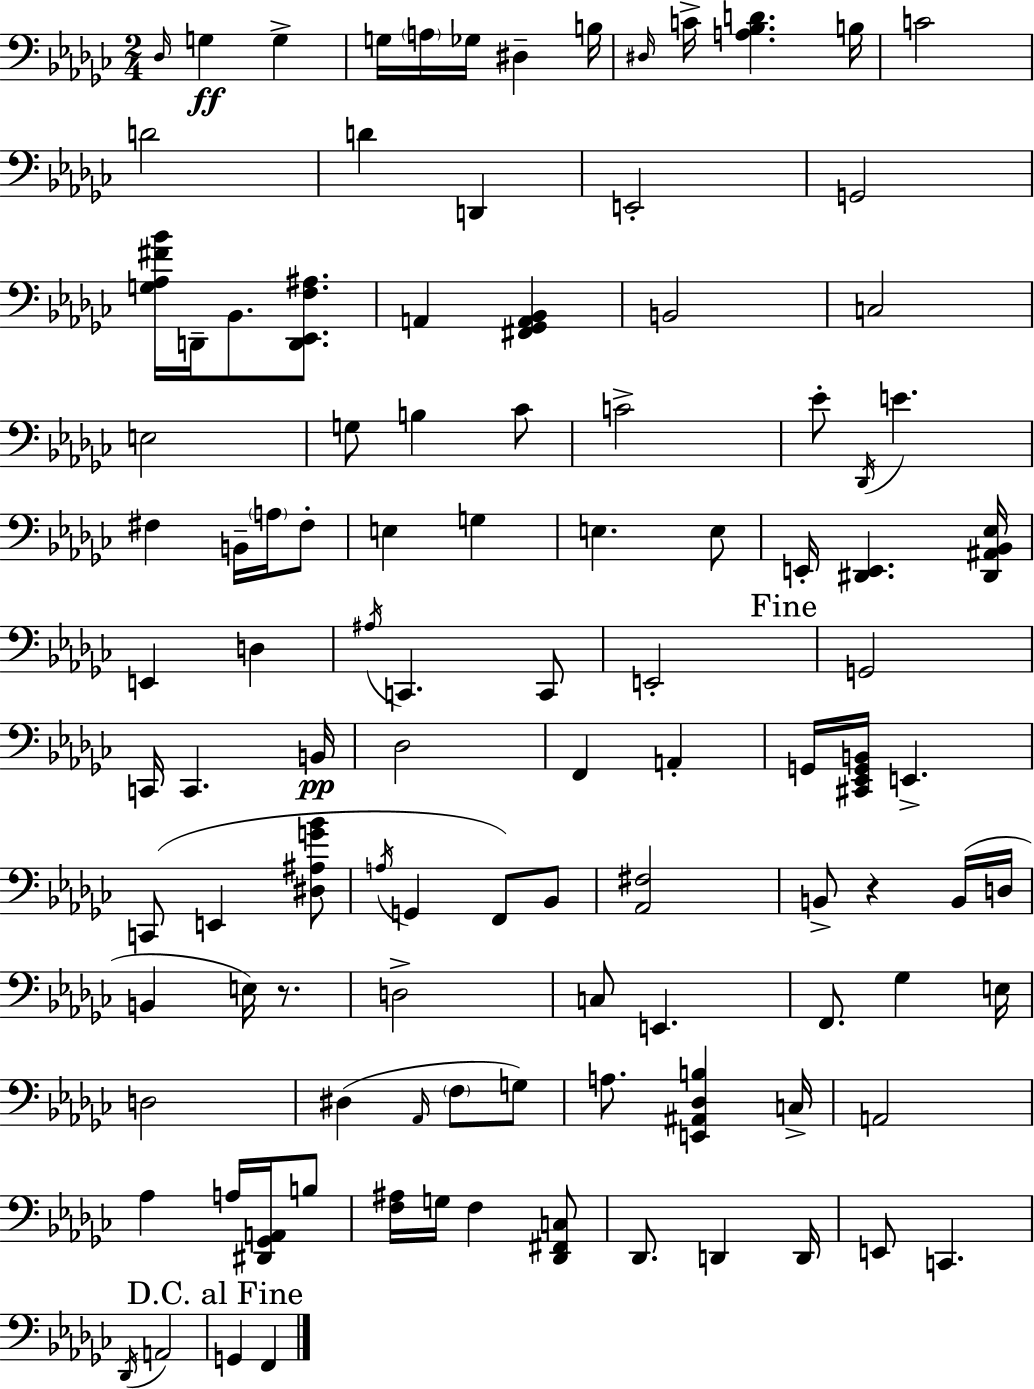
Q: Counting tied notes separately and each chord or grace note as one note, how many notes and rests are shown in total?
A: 108